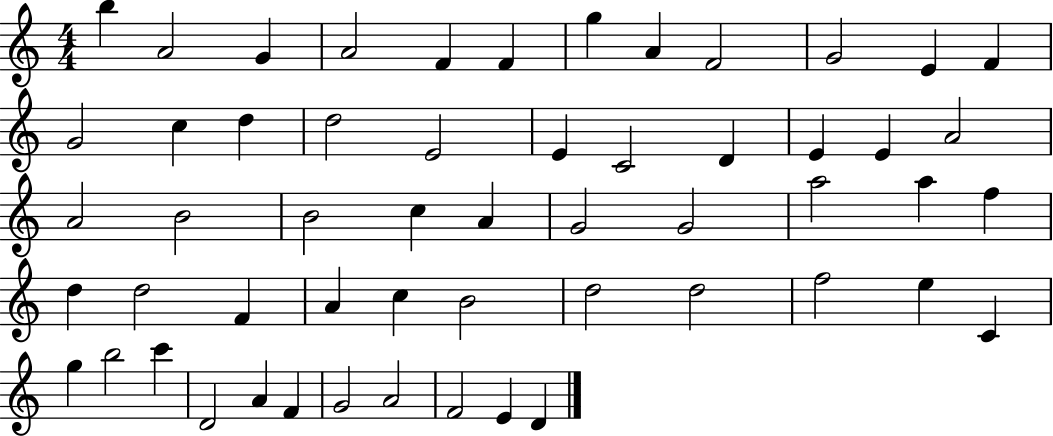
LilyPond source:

{
  \clef treble
  \numericTimeSignature
  \time 4/4
  \key c \major
  b''4 a'2 g'4 | a'2 f'4 f'4 | g''4 a'4 f'2 | g'2 e'4 f'4 | \break g'2 c''4 d''4 | d''2 e'2 | e'4 c'2 d'4 | e'4 e'4 a'2 | \break a'2 b'2 | b'2 c''4 a'4 | g'2 g'2 | a''2 a''4 f''4 | \break d''4 d''2 f'4 | a'4 c''4 b'2 | d''2 d''2 | f''2 e''4 c'4 | \break g''4 b''2 c'''4 | d'2 a'4 f'4 | g'2 a'2 | f'2 e'4 d'4 | \break \bar "|."
}